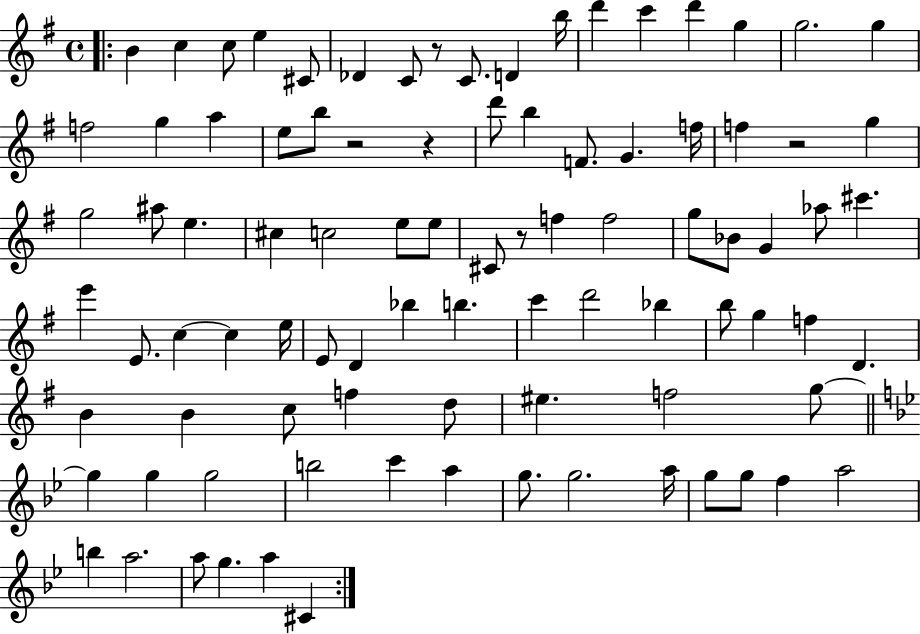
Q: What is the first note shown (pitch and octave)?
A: B4